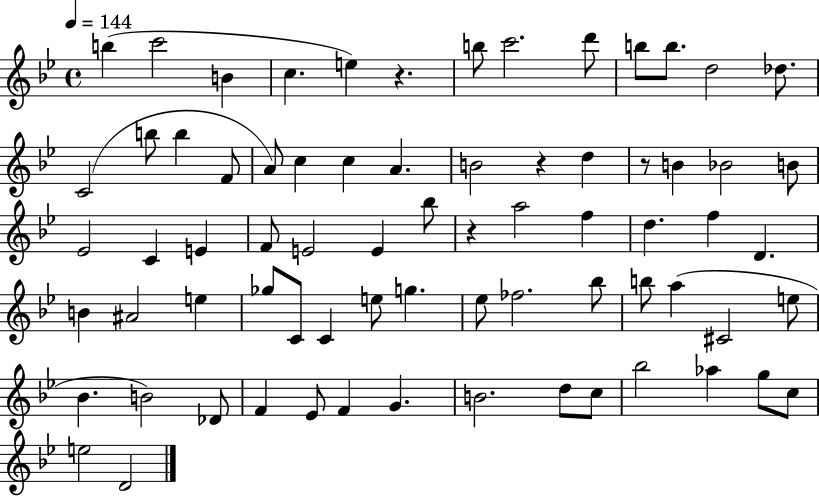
B5/q C6/h B4/q C5/q. E5/q R/q. B5/e C6/h. D6/e B5/e B5/e. D5/h Db5/e. C4/h B5/e B5/q F4/e A4/e C5/q C5/q A4/q. B4/h R/q D5/q R/e B4/q Bb4/h B4/e Eb4/h C4/q E4/q F4/e E4/h E4/q Bb5/e R/q A5/h F5/q D5/q. F5/q D4/q. B4/q A#4/h E5/q Gb5/e C4/e C4/q E5/e G5/q. Eb5/e Fb5/h. Bb5/e B5/e A5/q C#4/h E5/e Bb4/q. B4/h Db4/e F4/q Eb4/e F4/q G4/q. B4/h. D5/e C5/e Bb5/h Ab5/q G5/e C5/e E5/h D4/h